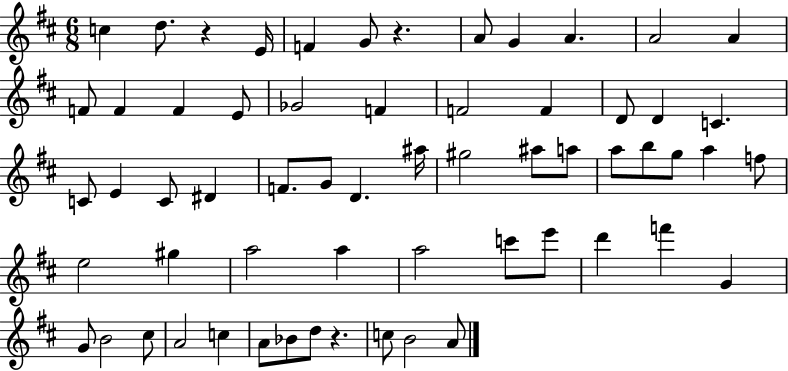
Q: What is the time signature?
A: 6/8